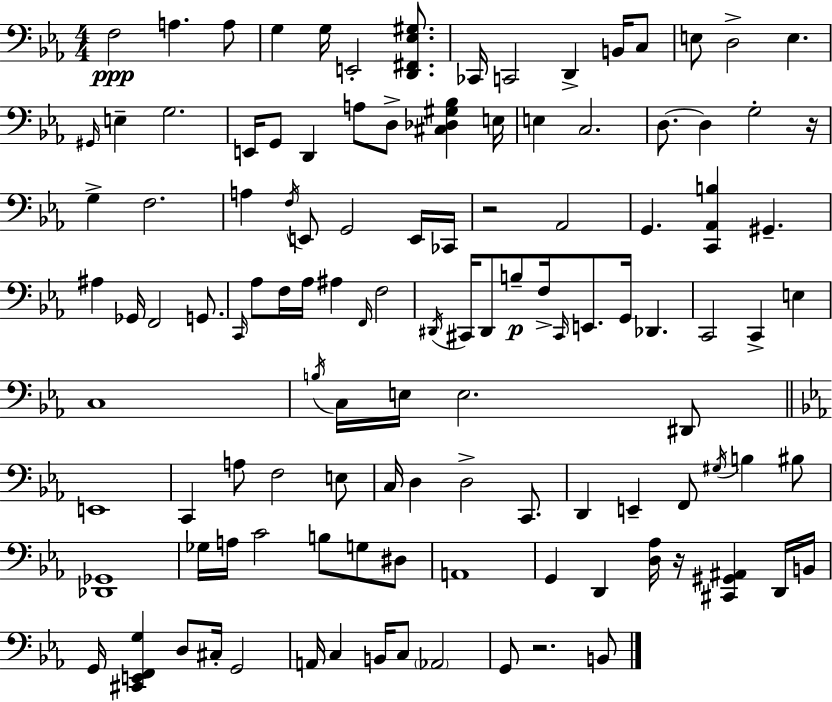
{
  \clef bass
  \numericTimeSignature
  \time 4/4
  \key c \minor
  f2\ppp a4. a8 | g4 g16 e,2-. <d, fis, ees gis>8. | ces,16 c,2 d,4-> b,16 c8 | e8 d2-> e4. | \break \grace { gis,16 } e4-- g2. | e,16 g,8 d,4 a8 d8-> <cis des gis bes>4 e16 | e4 c2. | d8.~ d4 g2-. r16 | \break g4-> f2. | a4 \acciaccatura { f16 } e,8 g,2 e,16 ces,16 | r2 aes,2 | g,4. <c, aes, b>4 gis,4.-- | \break ais4 ges,16 f,2 g,8. | \grace { c,16 } aes8 f16 aes16 ais4 \grace { f,16 } f2 | \acciaccatura { dis,16 } cis,16 dis,8 b8--\p f16-> \grace { cis,16 } e,8. g,16 des,4. | c,2 c,4-> e4 | \break c1 | \acciaccatura { b16 } c16 e16 e2. dis,8 | \bar "||" \break \key ees \major e,1 | c,4 a8 f2 e8 | c16 d4 d2-> c,8. | d,4 e,4-- f,8 \acciaccatura { gis16 } b4 bis8 | \break <des, ges,>1 | ges16 a16 c'2 b8 g8 dis8 | a,1 | g,4 d,4 <d aes>16 r16 <cis, gis, ais,>4 d,16 b,16 | \break g,16 <cis, e, f, g>4 d8 cis16-. g,2 | a,16 c4 b,16 c8 \parenthesize aes,2 | g,8 r2. b,8 | \bar "|."
}